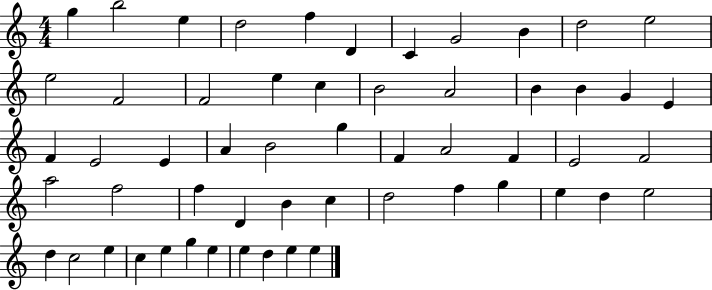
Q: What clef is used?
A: treble